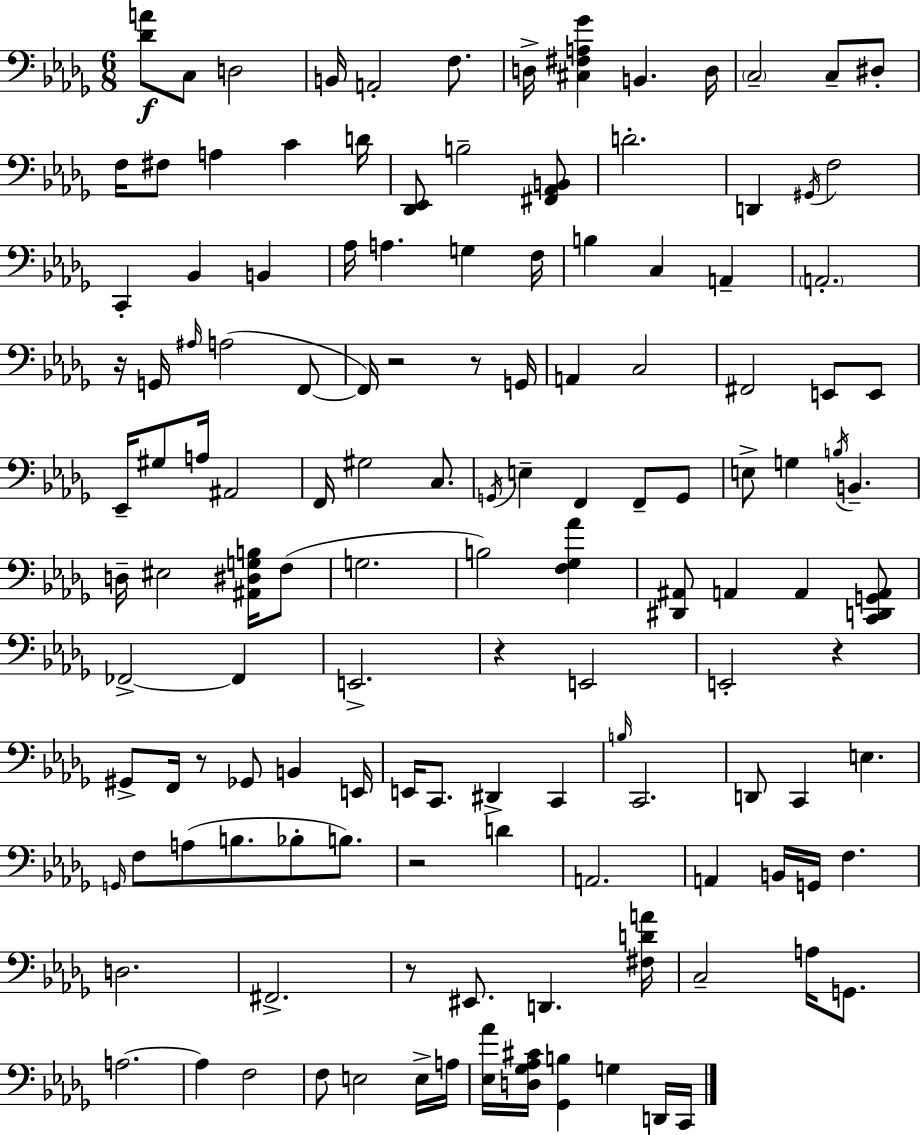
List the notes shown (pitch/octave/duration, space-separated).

[Db4,A4]/e C3/e D3/h B2/s A2/h F3/e. D3/s [C#3,F#3,A3,Gb4]/q B2/q. D3/s C3/h C3/e D#3/e F3/s F#3/e A3/q C4/q D4/s [Db2,Eb2]/e B3/h [F#2,Ab2,B2]/e D4/h. D2/q {G#2/s} F3/h C2/q Bb2/q B2/q Ab3/s A3/q. G3/q F3/s B3/q C3/q A2/q A2/h. R/s G2/s {A#3/s} A3/h F2/e F2/s R/h R/e G2/s A2/q C3/h F#2/h E2/e E2/e Eb2/s G#3/e A3/s A#2/h F2/s G#3/h C3/e. {G2/s} E3/q F2/q F2/e G2/e E3/e G3/q {B3/s} B2/q. D3/s E#3/h [A#2,D#3,G3,B3]/s F3/e G3/h. B3/h [F3,Gb3,Ab4]/q [D#2,A#2]/e A2/q A2/q [C2,D2,G2,A2]/e Fb2/h Fb2/q E2/h. R/q E2/h E2/h R/q G#2/e F2/s R/e Gb2/e B2/q E2/s E2/s C2/e. D#2/q C2/q {B3/s} C2/h. D2/e C2/q E3/q. {G2/s} F3/e A3/e B3/e. Bb3/e B3/e. R/h D4/q A2/h. A2/q B2/s G2/s F3/q. D3/h. F#2/h. R/e E#2/e. D2/q. [F#3,D4,A4]/s C3/h A3/s G2/e. A3/h. A3/q F3/h F3/e E3/h E3/s A3/s [Eb3,Ab4]/s [D3,Gb3,Ab3,C#4]/s [Gb2,B3]/q G3/q D2/s C2/s